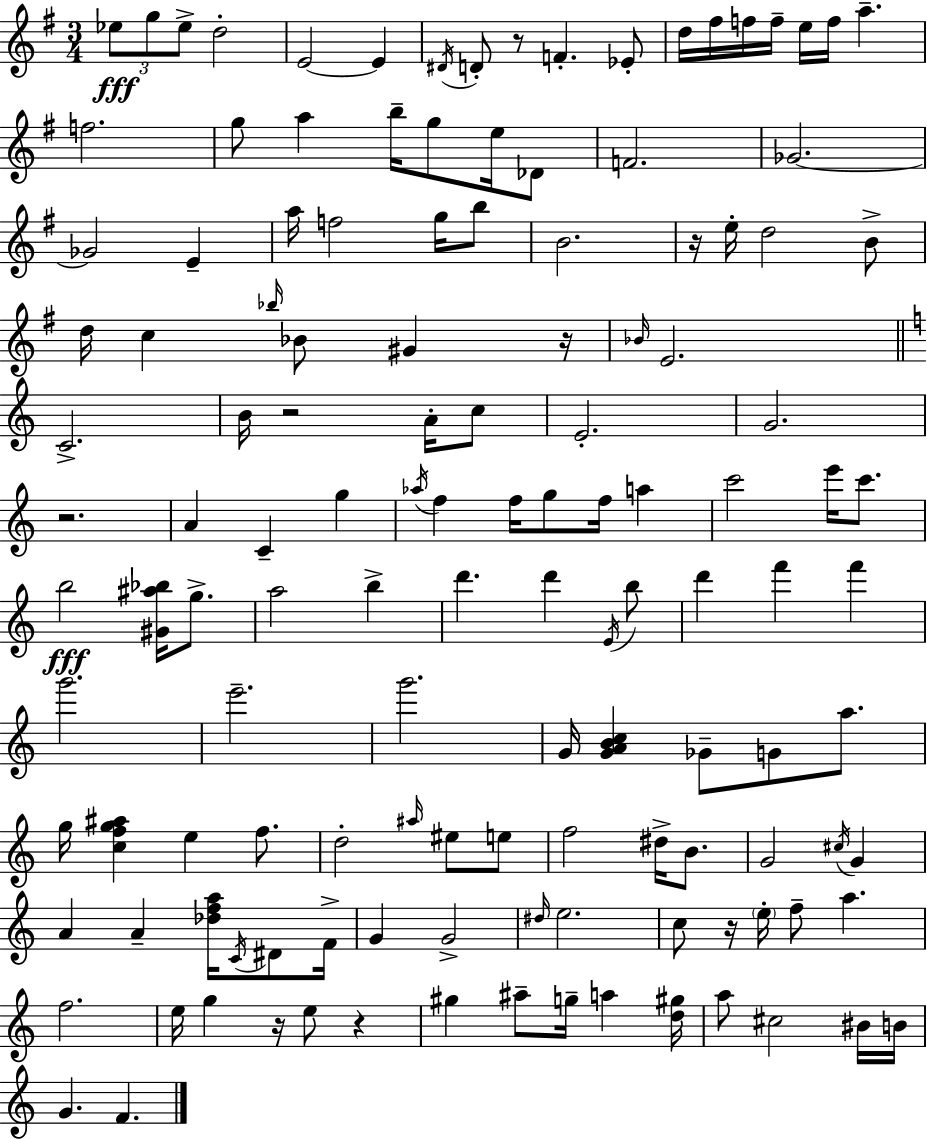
{
  \clef treble
  \numericTimeSignature
  \time 3/4
  \key g \major
  \tuplet 3/2 { ees''8\fff g''8 ees''8-> } d''2-. | e'2~ e'4 | \acciaccatura { dis'16 } d'8-. r8 f'4.-. ees'8-. | d''16 fis''16 f''16 f''16-- e''16 f''16 a''4.-- | \break f''2. | g''8 a''4 b''16-- g''8 e''16 des'8 | f'2. | ges'2.~ | \break ges'2 e'4-- | a''16 f''2 g''16 b''8 | b'2. | r16 e''16-. d''2 b'8-> | \break d''16 c''4 \grace { bes''16 } bes'8 gis'4 r16 | \grace { bes'16 } e'2. | \bar "||" \break \key c \major c'2.-> | b'16 r2 a'16-. c''8 | e'2.-. | g'2. | \break r2. | a'4 c'4-- g''4 | \acciaccatura { aes''16 } f''4 f''16 g''8 f''16 a''4 | c'''2 e'''16 c'''8. | \break b''2\fff <gis' ais'' bes''>16 g''8.-> | a''2 b''4-> | d'''4. d'''4 \acciaccatura { e'16 } b''8 | d'''4 f'''4 f'''4 | \break g'''2. | e'''2.-- | g'''2. | g'16 <g' a' b' c''>4 ges'8-- g'8 a''8. | \break g''16 <c'' f'' g'' ais''>4 e''4 f''8. | d''2-. \grace { ais''16 } eis''8 e''8 | f''2 dis''16-> b'8. | g'2 \acciaccatura { cis''16 } g'4 | \break a'4 a'4-- <des'' f'' a''>16 \acciaccatura { c'16 } dis'8 f'16-> | g'4 g'2-> | \grace { dis''16 } e''2. | c''8 r16 \parenthesize e''16-. f''8-- a''4. | \break f''2. | e''16 g''4 r16 e''8 r4 | gis''4 ais''8-- g''16-- a''4 <d'' gis''>16 | a''8 cis''2 bis'16 b'16 | \break g'4. f'4. | \bar "|."
}